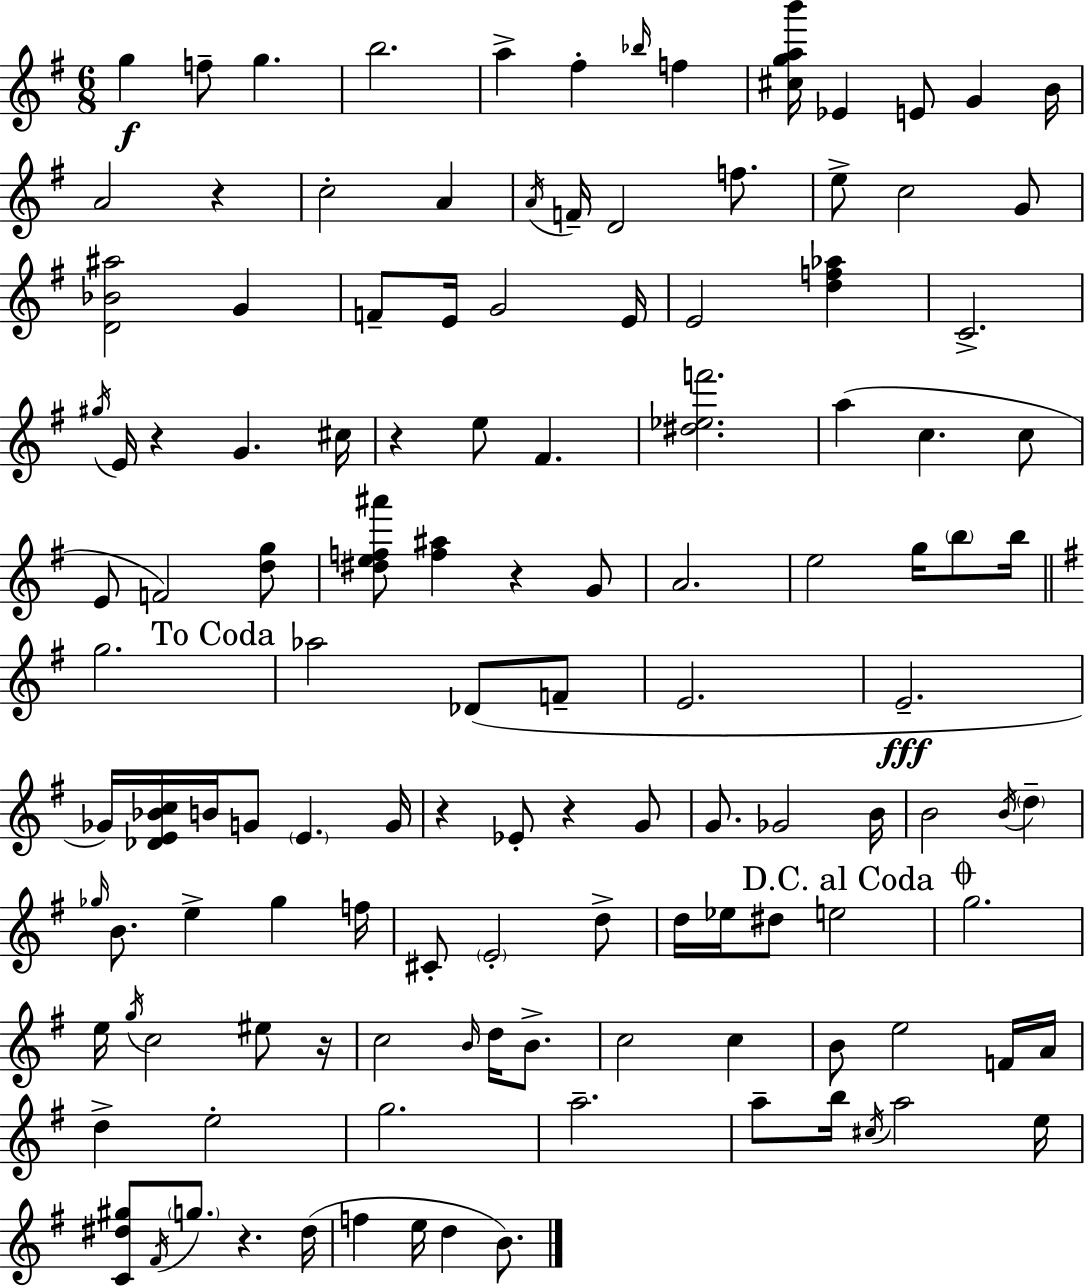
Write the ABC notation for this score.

X:1
T:
M:6/8
L:1/8
K:G
!f!g2 !tenuto!=f g3 | b6 | !accent!a2 .f2 {_b/2} =f2 | [^cgab']/2 _E2 =E G2 B/2 |
A4 z2 | .c4 A2 | {/A/2} !tenuto!=F/2 D4 =f3/2 | !accent!e c4 G |
[D_B^a]4 G2 | !tenuto!=F E/2 G4 E/2 | E4 [d=f_a]2 | !accent!C6 |
{/^g/2} E/2 z2 =G3 ^c/2 | z2 e F3 | [^d_e=f']6 | (a2 c3 c |
E =F4) [dg] | [^de=f^a'] [=f^a]2 z2 G | A6 | e4 g/2 b b/2 ||
K:Em
g6 "^To Coda"| _a4 (_D !tenuto!=F | E6 | !fff!!tenuto!E6 |
_G/2) [_DE_Bc]/2 =B/2 =G E3 =G/2 | z2 ._E z2 G | G3/2 _G4 B/2 | B4 {/B/2} !tenuto!d2 |
{_g/2} B3/2 !accent!e2 _g2 =f/2 | .^C .E4 !accent!d | d/2 _e/2 ^d =e4 "^D.C. al Coda"| !coda!g6 |
e/2 {/g/2} c4 ^e z/2 | c4 {B/2} d/2 !accent!B3/2 | c4 c2 | B e4 =F/2 A/2 |
!accent!d2 .e4 | g6 | !tenuto!a6 | !tenuto!a b/2 {/^c/2} a4 e/2 |
[C^d^g] {/F/2} =g3/2 z3 (^d/2 | =f2 e/2 d2 B3/2) |]